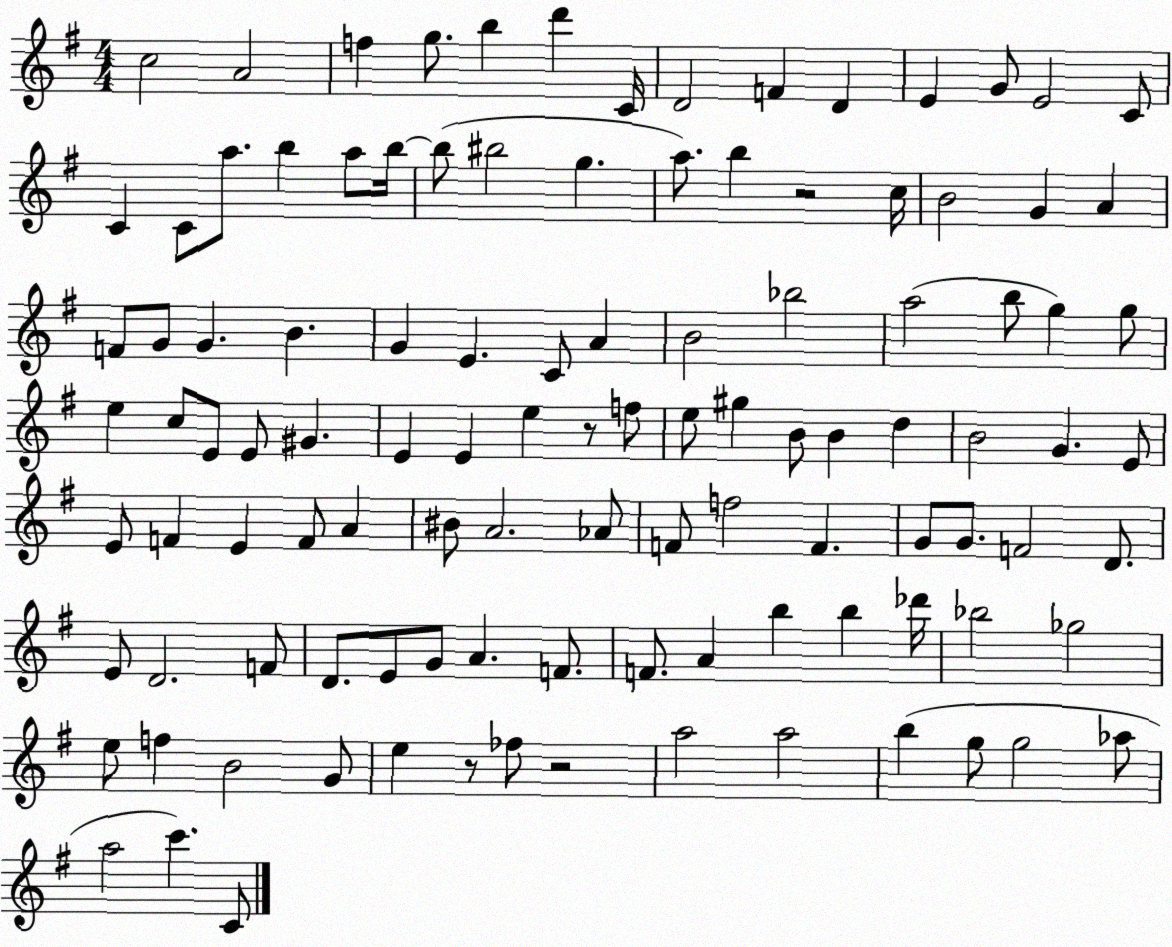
X:1
T:
M:4/4
L:1/8
K:G
c4 A4 | =f2 g3/2 b2 d'2 C/2 | D4 =F2 D2 | E2 G E4 C |
C2 C a3/2 b2 a b/2- | (b ^b4 g3 | a3/2) b2 z4 c/2 | B4 G2 A2 |
=F G G3 B3 | G2 E3 C A2 | B4 _b4 | (a4 b g2) g |
e2 c E E ^G3 | E2 E2 e2 z =f | e ^g2 B B2 d2 | B4 G3 E |
E =F2 E2 =F A2 | ^B A6 _A | =F =f4 =F3 | G G3/2 =F4 D3/2 |
E D6 =F | D3/2 E G A3 =F3/2 | =F3/2 A2 b2 b2 _d'/2 | _b4 _g4 |
e =f2 B4 G | e2 z _f z4 | a4 a4 | (b2 g g4 _a |
a4 c'3) C |]